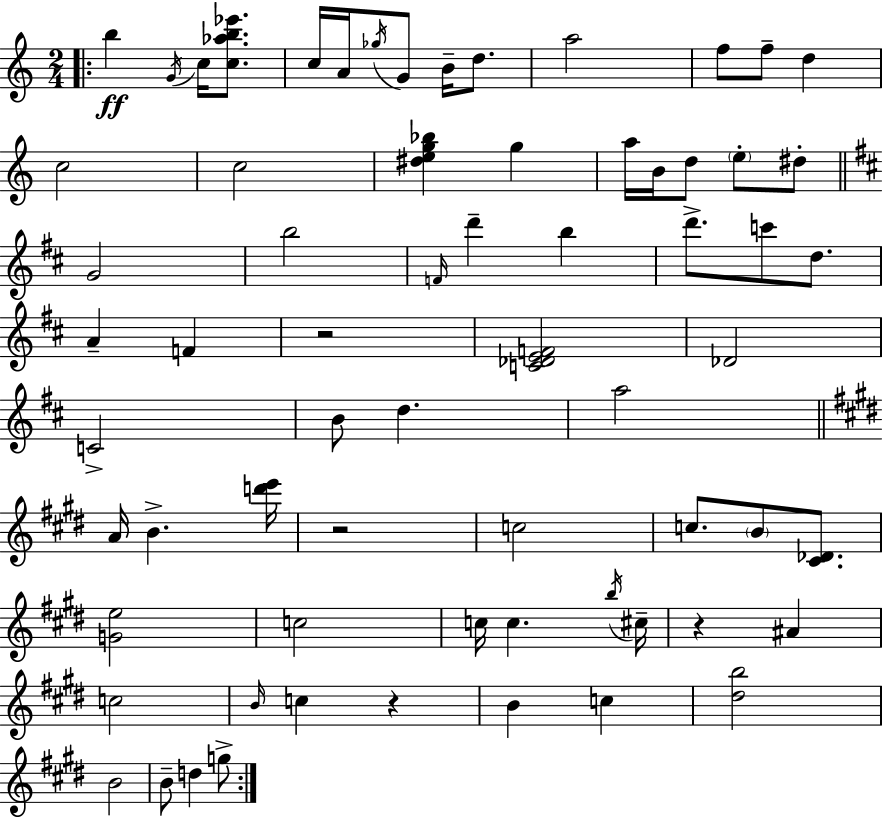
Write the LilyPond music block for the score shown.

{
  \clef treble
  \numericTimeSignature
  \time 2/4
  \key c \major
  \repeat volta 2 { \bar ".|:" b''4\ff \acciaccatura { g'16 } c''16 <c'' aes'' b'' ees'''>8. | c''16 a'16 \acciaccatura { ges''16 } g'8 b'16-- d''8. | a''2 | f''8 f''8-- d''4 | \break c''2 | c''2 | <dis'' e'' g'' bes''>4 g''4 | a''16 b'16 d''8 \parenthesize e''8-. dis''8-. | \break \bar "||" \break \key b \minor g'2 | b''2 | \grace { f'16 } d'''4-- b''4 | d'''8.-> c'''8 d''8. | \break a'4-- f'4 | r2 | <c' des' e' f'>2 | des'2 | \break c'2-> | b'8 d''4. | a''2 | \bar "||" \break \key e \major a'16 b'4.-> <d''' e'''>16 | r2 | c''2 | c''8. \parenthesize b'8 <cis' des'>8. | \break <g' e''>2 | c''2 | c''16 c''4. \acciaccatura { b''16 } cis''16-- | r4 ais'4 | \break c''2 | \grace { b'16 } c''4 r4 | b'4 c''4 | <dis'' b''>2 | \break b'2 | b'8-- d''4 g''8-> | }
}